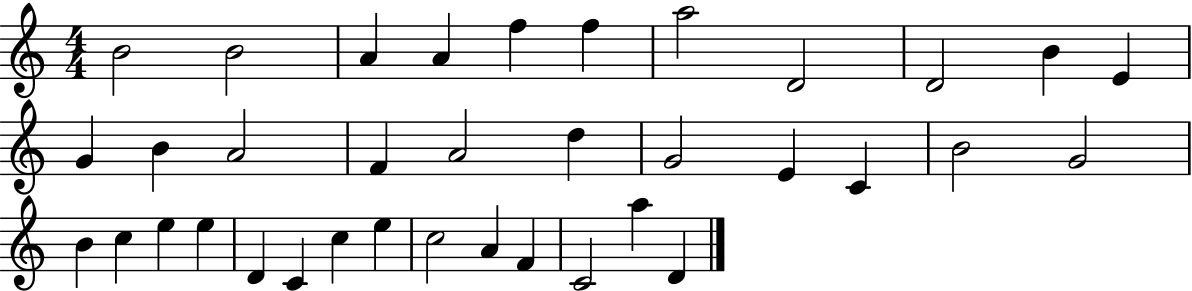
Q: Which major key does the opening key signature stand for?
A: C major